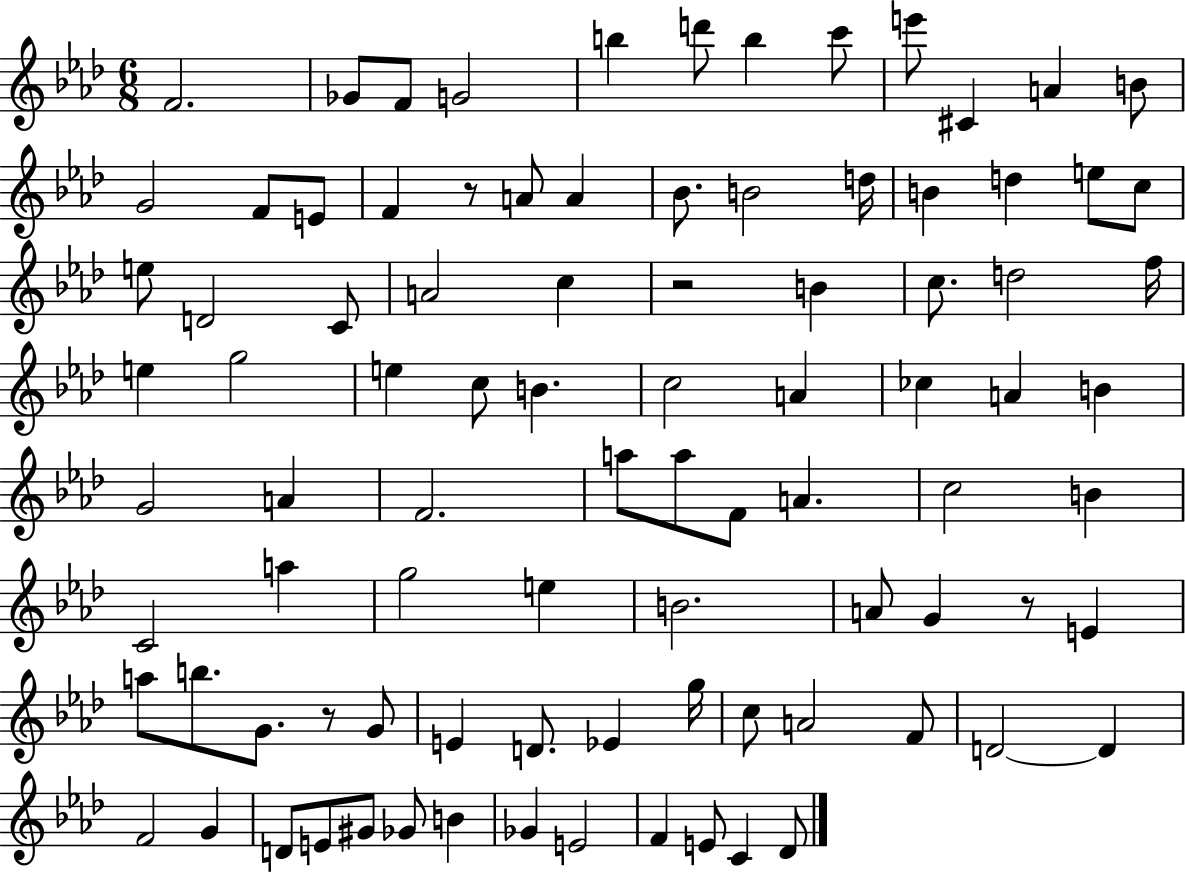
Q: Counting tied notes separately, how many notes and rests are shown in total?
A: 91